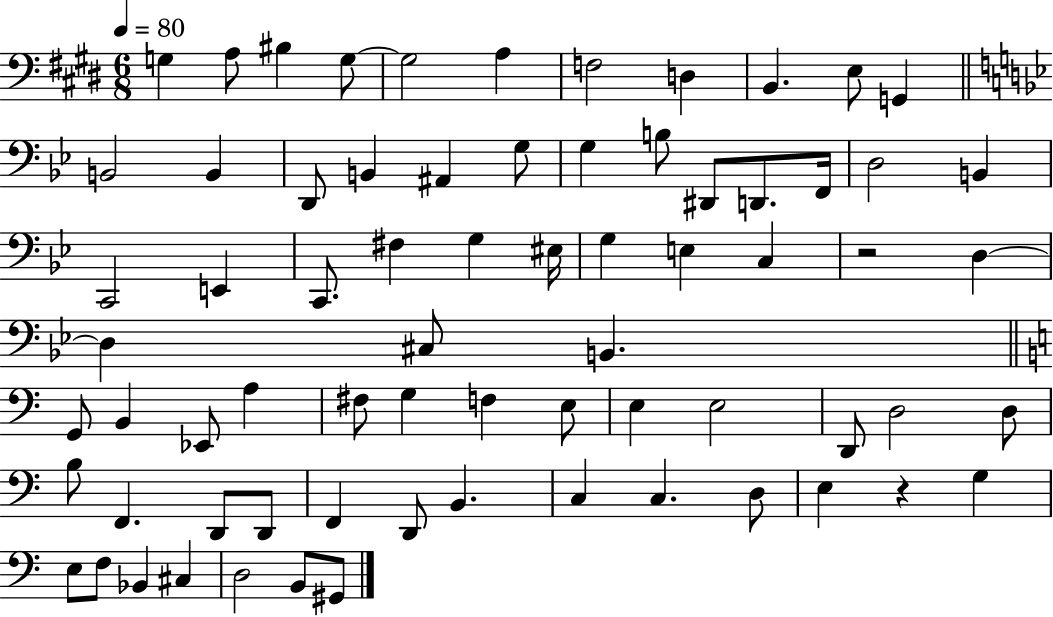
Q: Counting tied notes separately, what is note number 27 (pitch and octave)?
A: C2